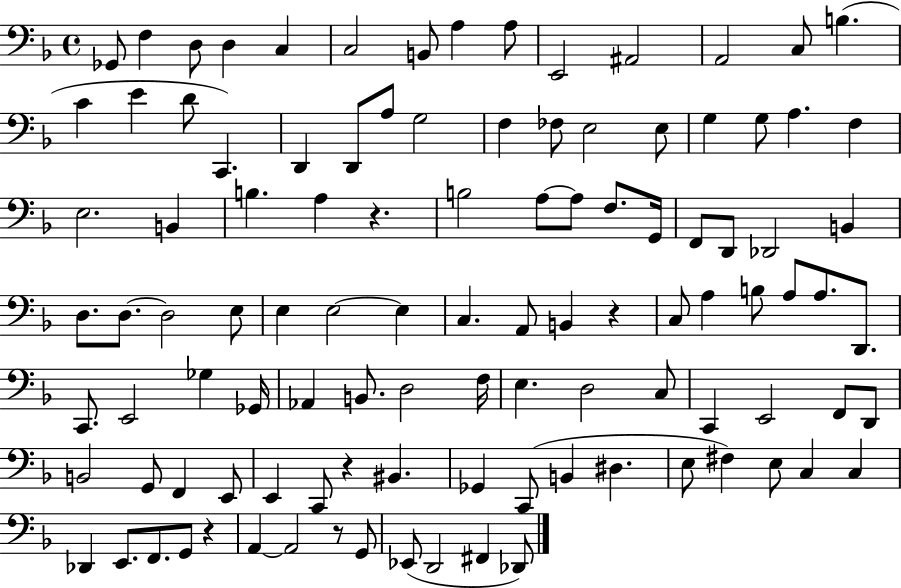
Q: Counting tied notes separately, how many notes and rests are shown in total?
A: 106